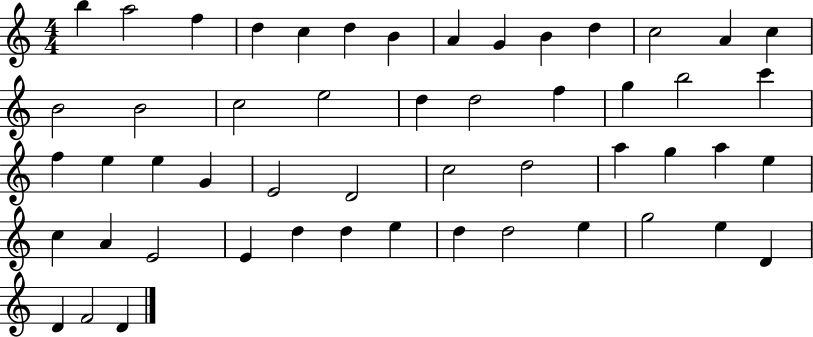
{
  \clef treble
  \numericTimeSignature
  \time 4/4
  \key c \major
  b''4 a''2 f''4 | d''4 c''4 d''4 b'4 | a'4 g'4 b'4 d''4 | c''2 a'4 c''4 | \break b'2 b'2 | c''2 e''2 | d''4 d''2 f''4 | g''4 b''2 c'''4 | \break f''4 e''4 e''4 g'4 | e'2 d'2 | c''2 d''2 | a''4 g''4 a''4 e''4 | \break c''4 a'4 e'2 | e'4 d''4 d''4 e''4 | d''4 d''2 e''4 | g''2 e''4 d'4 | \break d'4 f'2 d'4 | \bar "|."
}